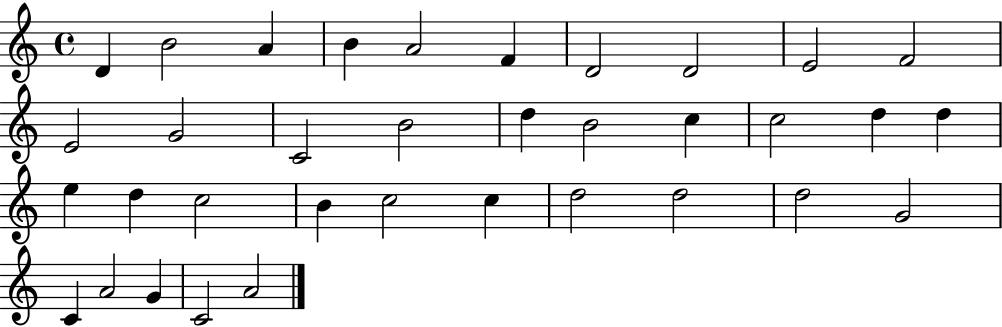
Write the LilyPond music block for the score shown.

{
  \clef treble
  \time 4/4
  \defaultTimeSignature
  \key c \major
  d'4 b'2 a'4 | b'4 a'2 f'4 | d'2 d'2 | e'2 f'2 | \break e'2 g'2 | c'2 b'2 | d''4 b'2 c''4 | c''2 d''4 d''4 | \break e''4 d''4 c''2 | b'4 c''2 c''4 | d''2 d''2 | d''2 g'2 | \break c'4 a'2 g'4 | c'2 a'2 | \bar "|."
}